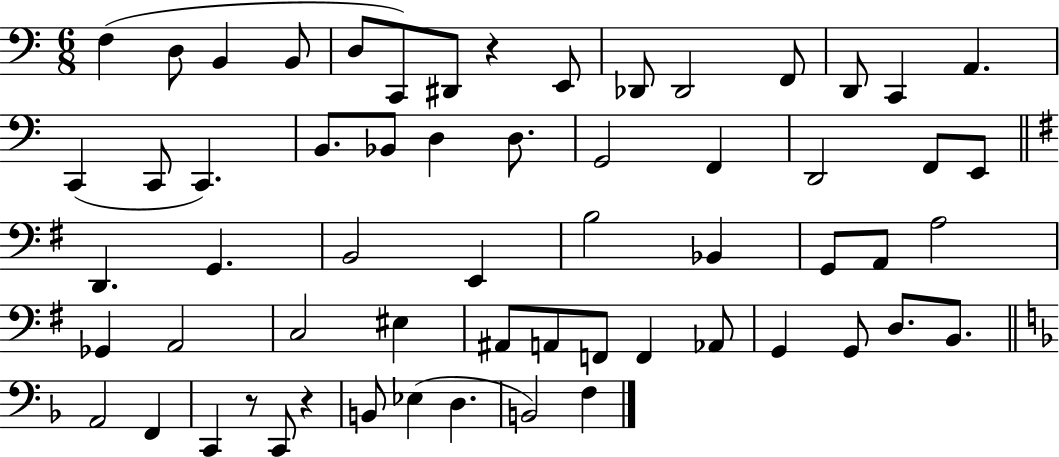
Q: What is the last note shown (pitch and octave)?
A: F3